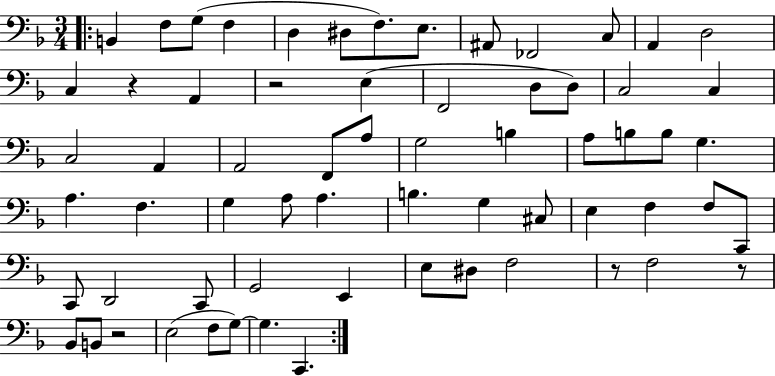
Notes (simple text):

B2/q F3/e G3/e F3/q D3/q D#3/e F3/e. E3/e. A#2/e Fb2/h C3/e A2/q D3/h C3/q R/q A2/q R/h E3/q F2/h D3/e D3/e C3/h C3/q C3/h A2/q A2/h F2/e A3/e G3/h B3/q A3/e B3/e B3/e G3/q. A3/q. F3/q. G3/q A3/e A3/q. B3/q. G3/q C#3/e E3/q F3/q F3/e C2/e C2/e D2/h C2/e G2/h E2/q E3/e D#3/e F3/h R/e F3/h R/e Bb2/e B2/e R/h E3/h F3/e G3/e G3/q. C2/q.